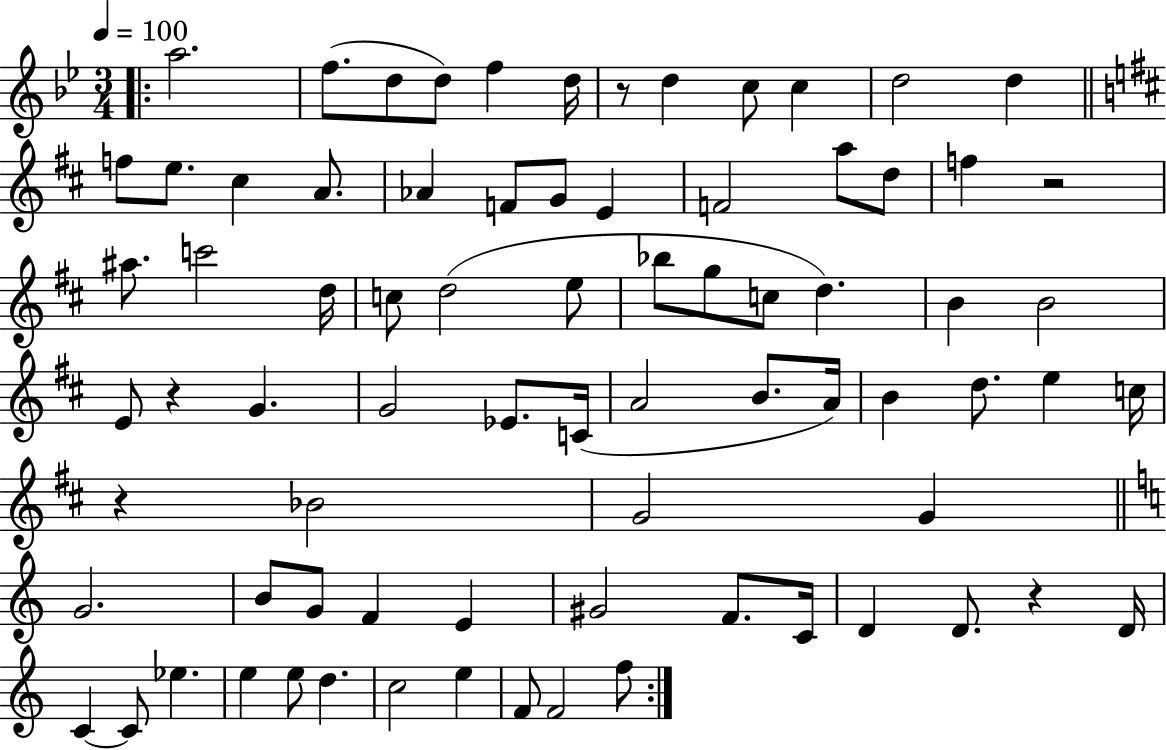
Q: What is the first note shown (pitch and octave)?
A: A5